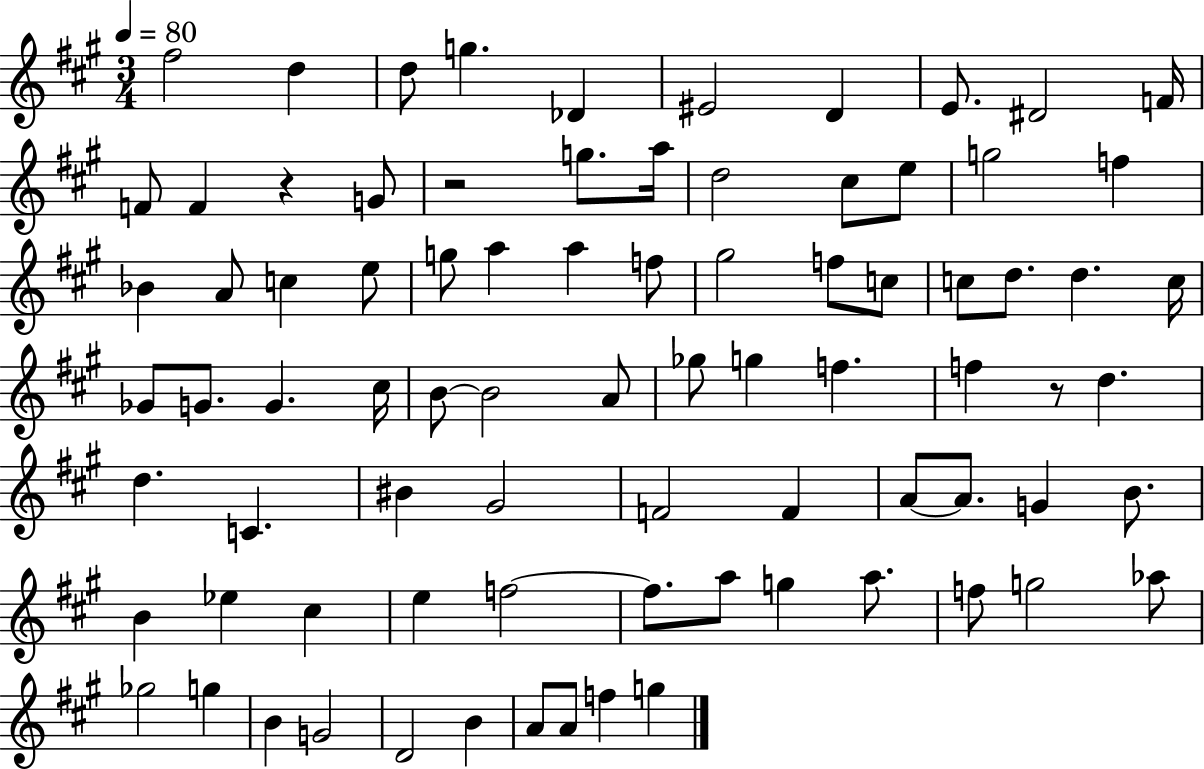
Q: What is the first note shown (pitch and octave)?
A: F#5